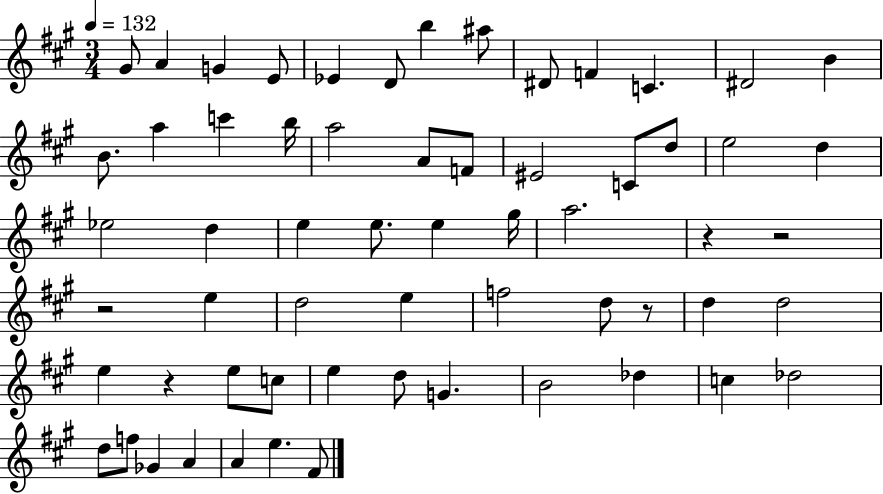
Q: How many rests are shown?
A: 5